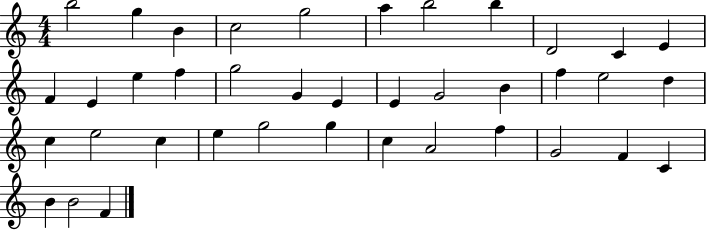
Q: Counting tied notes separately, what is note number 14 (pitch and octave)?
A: E5